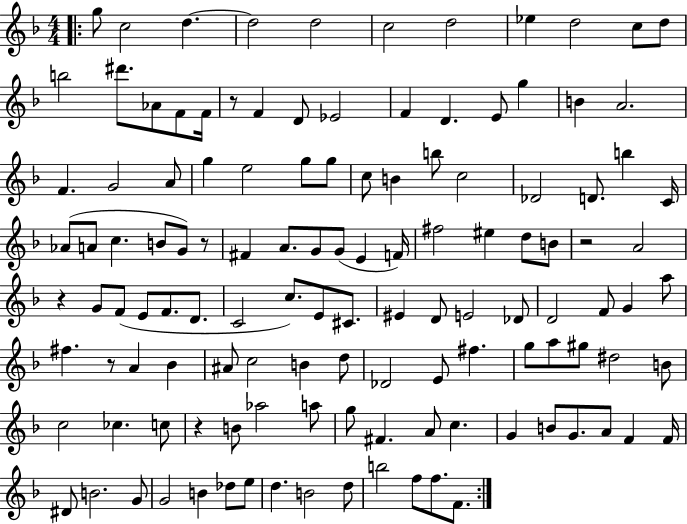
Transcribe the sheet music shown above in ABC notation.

X:1
T:
M:4/4
L:1/8
K:F
|: g c4 d3- | d4 d4 | c4 d4 | _e2 d4 c d |
=b4 ^d'3/2 _A F F/2 | z F2 D _E4 | F2 D3 E g2 | =B2 A6 |
F3 G4 A | g2 e4 g g | c =B2 =b c4 | _D4 =D3/2 =b2 C/2 |
(_A =A c3 =B G) z | ^F2 A3/2 G (G E2 =F/2) | ^f4 ^e2 d =B | z4 A4 |
z2 G (F E F3/2 D3/2 | C4 c3/2) E ^C3/2 | ^E2 D =E4 _D | D4 F G2 a |
^f3 z A2 B2 | ^A c4 =B2 d | _D4 E ^f3 | g a ^g ^d4 =B |
c4 _c3 =c | z2 =B _a4 =a | g ^F3 A c3 | G2 =B G3/2 A F2 F/2 |
^D =B6 G | G4 =B2 _d e | d3 =B4 d | =b4 f f3/2 F3/2 :|